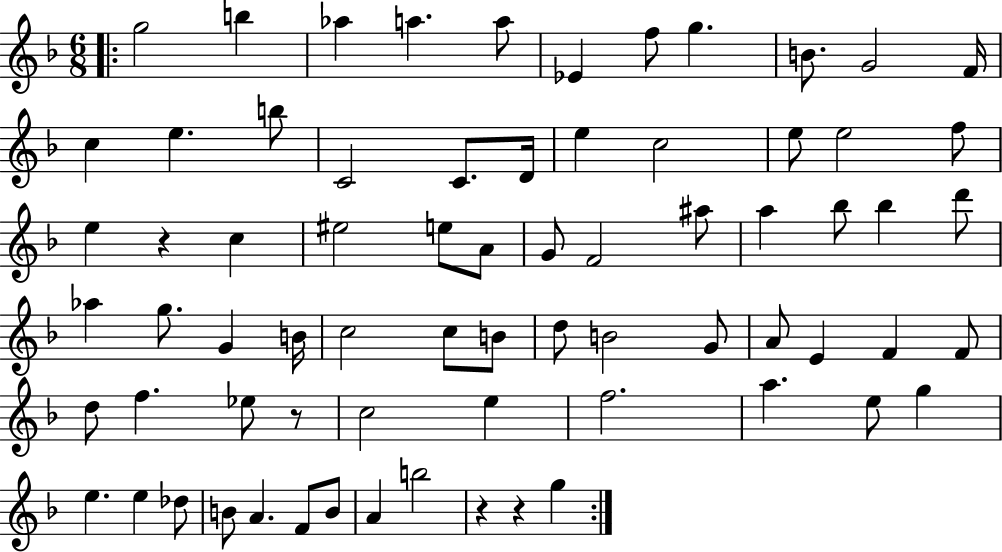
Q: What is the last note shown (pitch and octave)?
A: G5